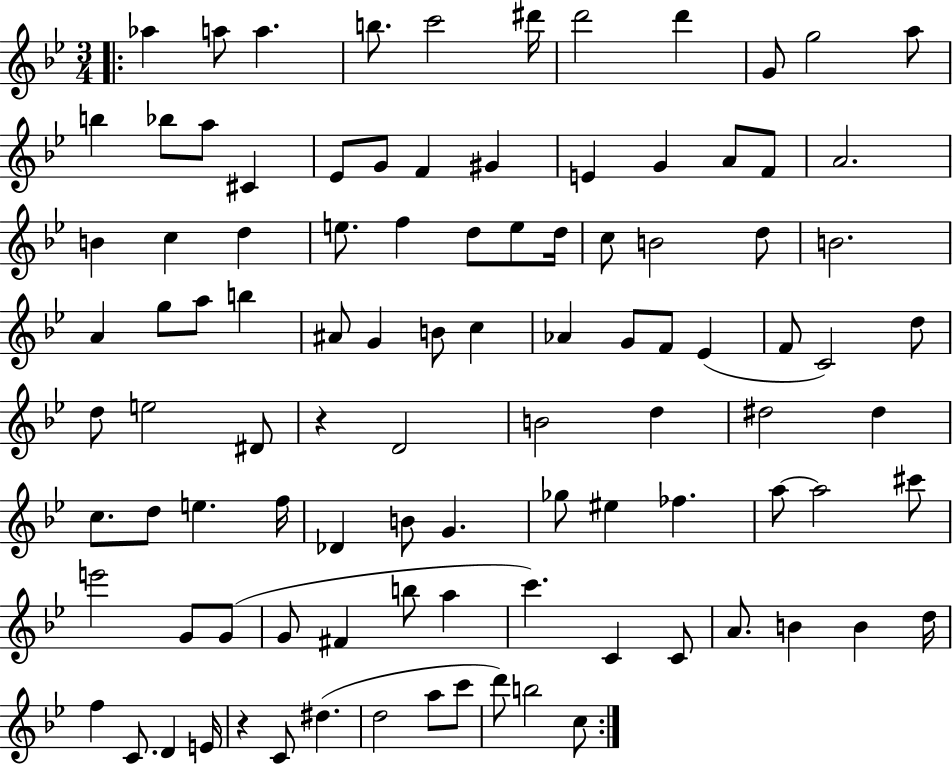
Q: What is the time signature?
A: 3/4